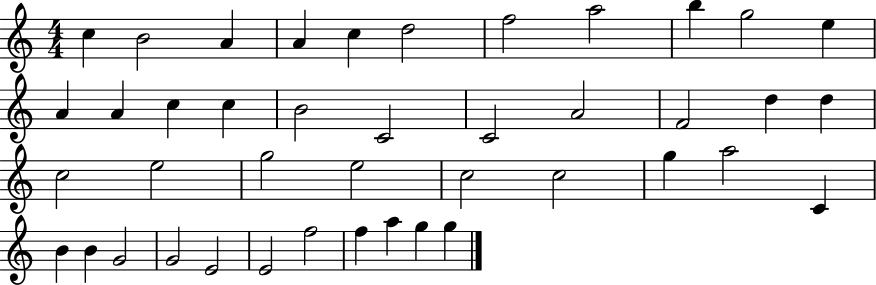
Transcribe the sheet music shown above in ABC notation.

X:1
T:
M:4/4
L:1/8
K:C
c2 B4 A2 | A2 c2 d4 | f4 a4 | b2 g4 e2 |
A2 A2 c2 c2 | B4 C4 | C4 A4 | F4 d2 d2 |
c4 e4 | g4 e4 | c4 c4 | g2 a4 C2 |
B2 B2 G4 | G4 E4 | E4 f4 | f2 a2 g2 g2 |]